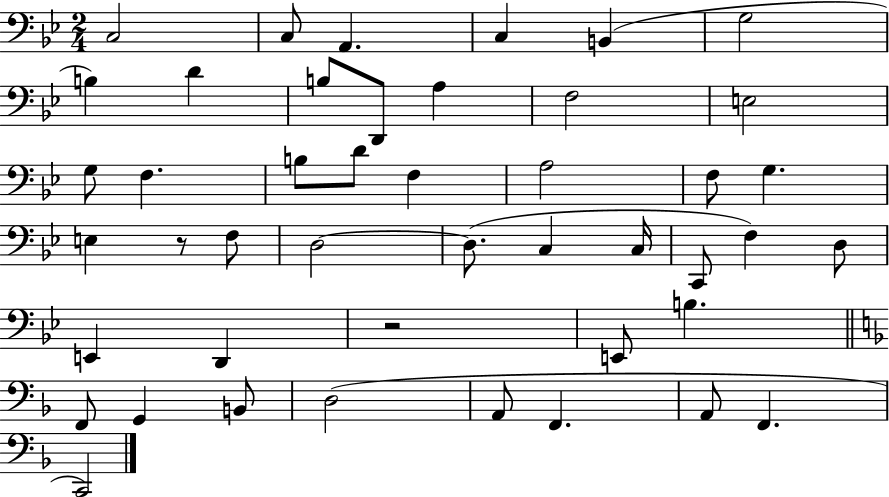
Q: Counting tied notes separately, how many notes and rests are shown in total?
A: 45